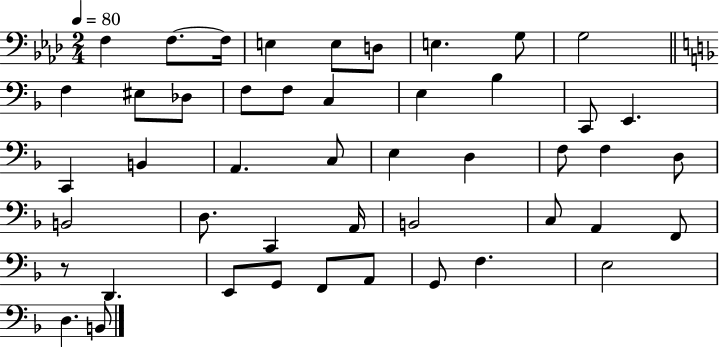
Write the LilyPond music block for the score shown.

{
  \clef bass
  \numericTimeSignature
  \time 2/4
  \key aes \major
  \tempo 4 = 80
  f4 f8.~ f16 | e4 e8 d8 | e4. g8 | g2 | \break \bar "||" \break \key d \minor f4 eis8 des8 | f8 f8 c4 | e4 bes4 | c,8 e,4. | \break c,4 b,4 | a,4. c8 | e4 d4 | f8 f4 d8 | \break b,2 | d8. c,4 a,16 | b,2 | c8 a,4 f,8 | \break r8 d,4. | e,8 g,8 f,8 a,8 | g,8 f4. | e2 | \break d4. b,8 | \bar "|."
}